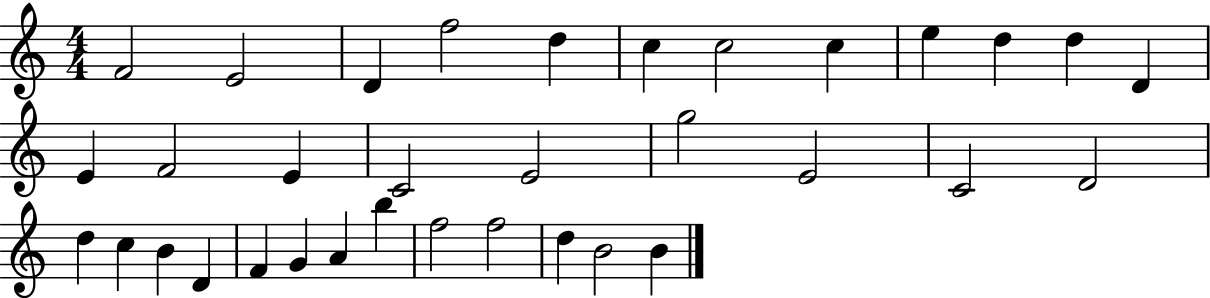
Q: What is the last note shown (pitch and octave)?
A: B4